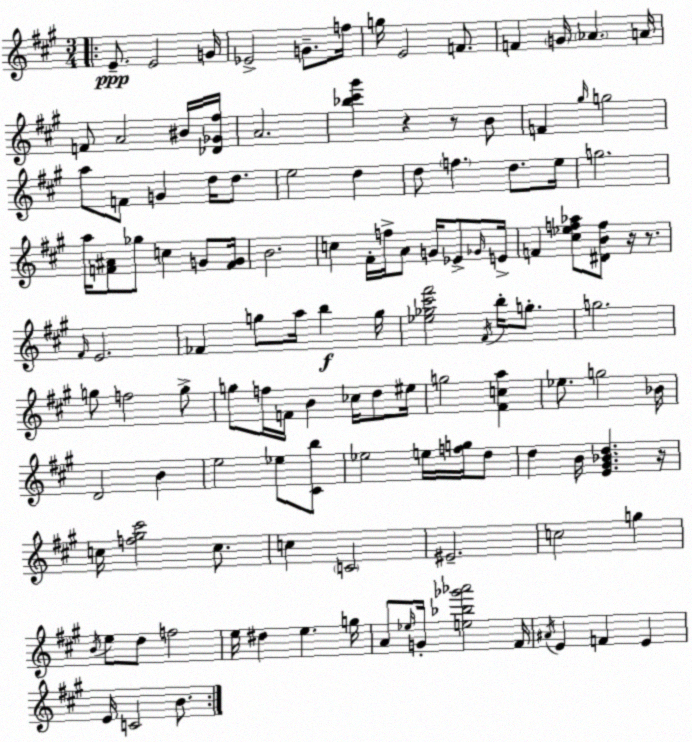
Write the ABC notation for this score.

X:1
T:
M:3/4
L:1/8
K:A
|: !ppp!!tenuto!E3/2 E4 =G/2 | !accent!_E4 !tenuto!=G3/2 =f/2 | =g/2 E4 =F3/2 | =F2 =G/2 _A3 =A/2 |
=F A4 ^B/2 [_D_G^f]/2 | A6 | [_bc'g']2 z2 z =B | =F2 {g/2} =g4 |
a =F =G2 d/2 d3/2 | e4 d2 | d =f3 d3/2 e/2 | =g6 |
a/2 [=F^A] _g =c2 =G [=F=G]/2 | B6 | =c2 .F/2 !accent!=f/2 A =G/2 !accent!_E {_G/2} !accent!=E/2 | =F2 [c_e=f_a] [^DB=f] z/2 z3/2 |
{F/2} E6 | _F2 =g a/2 !f!b2 =g/2 | [_e_gc'f']4 {/F/2} .b/2 .=g3/2 | =g6 |
=g =f4 !accent!=g | =g =f/2 =F/2 B2 _c/2 d ^e/2 | =g4 [F=ca]2 | _e3/2 =g4 _B/2 |
D4 B2 | e4 _e [Cb] | _e4 =e/2 [=f=g]/2 d | d2 B/2 [EG_Bd]3 z/2 |
=c/2 [=fg^c']4 =c3/2 | =c2 =C4 | !tenuto!^E6 | =c4 =g2 |
{/B/2} e d =f4 | e/2 ^d2 e3 =g/2 | A {_e/2} .=G/2 [=e_b_g'_a']4 F/2 | {/^A/2} E2 =F2 E2 |
E/2 =C4 B3/2 :|